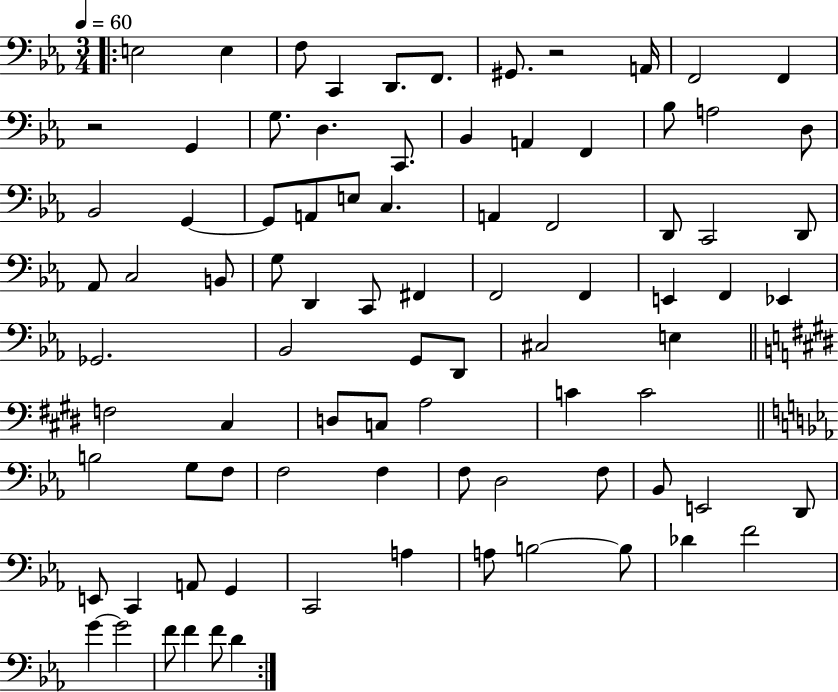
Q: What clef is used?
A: bass